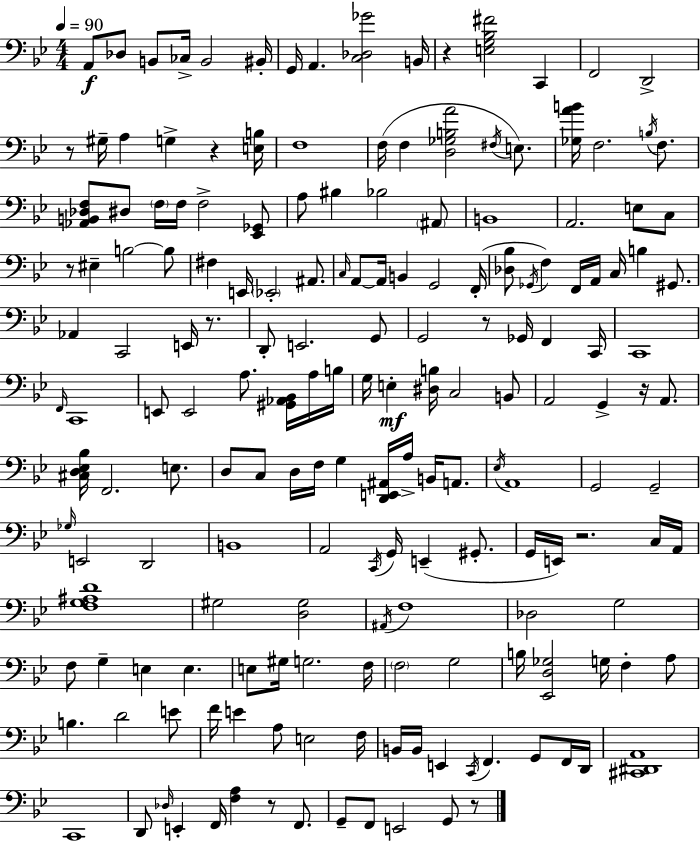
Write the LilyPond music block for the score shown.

{
  \clef bass
  \numericTimeSignature
  \time 4/4
  \key g \minor
  \tempo 4 = 90
  a,8\f des8 b,8 ces16-> b,2 bis,16-. | g,16 a,4. <c des ges'>2 b,16 | r4 <e g bes fis'>2 c,4 | f,2 d,2-> | \break r8 gis16-- a4 g4-> r4 <e b>16 | f1 | f16( f4 <d ges b a'>2 \acciaccatura { fis16 } e8.) | <ges a' b'>16 f2. \acciaccatura { b16 } f8. | \break <aes, b, des f>8 dis8 \parenthesize f16 f16 f2-> <ees, ges,>8 | a8 bis4 bes2 \parenthesize ais,8 | b,1 | a,2. e8 c8 | \break r8 eis4-- b2~ b8 | fis4 e,16 \parenthesize ees,2-. ais,8. | \grace { c16 } a,8~ a,16 b,4 g,2 f,16-.( | <des bes>8 \acciaccatura { ges,16 }) f4 f,16 a,16 c16 b4 gis,8. | \break aes,4 c,2 e,16 r8. | d,8-. e,2. g,8 | g,2 r8 ges,16 f,4 c,16 | c,1 | \break \grace { f,16 } c,1 | e,8 e,2 a8. <gis, aes, bes,>16 a16 b16 | g16 e4-.\mf <dis b>16 c2 b,8 | a,2 g,4-> r16 a,8. | \break <cis d ees bes>16 f,2. e8. | d8 c8 d16 f16 g4 <d, e, ais,>16 a16-> b,16 a,8. | \acciaccatura { ees16 } a,1 | g,2 g,2-- | \break \grace { ges16 } e,2 d,2 | b,1 | a,2 \acciaccatura { c,16 } g,16 e,4--( gis,8.-. | g,16 e,16) r2. c16 a,16 | \break <f g ais d'>1 | gis2 <d gis>2 | \acciaccatura { ais,16 } f1 | des2 g2 | \break f8 g4-- e4 e4. | e8 gis16 g2. f16 | \parenthesize f2 g2 | b16 <ees, d ges>2 g16 f4-. a8 | \break b4. d'2 e'8 | f'16 e'4 a8 e2 f16 | b,16 b,16 e,4 \acciaccatura { c,16 } f,4. g,8 f,16 d,16 | <cis, dis, a,>1 | \break c,1 | d,8 \grace { des16 } e,4-. f,16 <f a>4 r8 f,8. | g,8-- f,8 e,2 g,8 r8 | \bar "|."
}